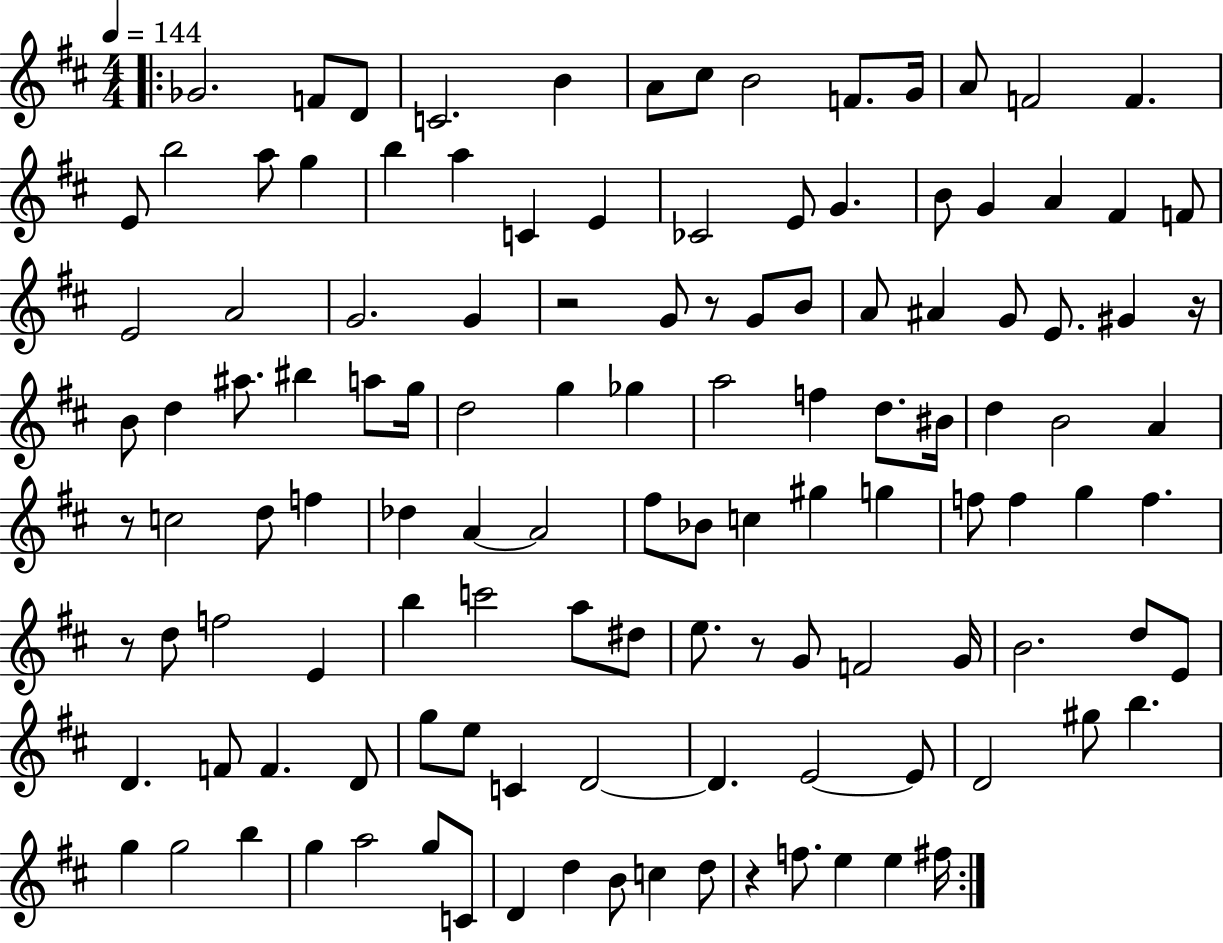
X:1
T:
M:4/4
L:1/8
Q:1/4=144
K:D
|: _G6 =F D | =C6 B2 | A c B4 =F3/2 G/2 | A =F4 =F3 |
E b4 a g2 | b2 a2 =C2 E2 | _C4 E G3 | B G2 A2 F2 =F |
E4 A4 | G6 G2 | z4 G z G B | A ^A2 G E3/2 ^G2 z/2 |
B d2 ^a3/2 ^b2 =a g/2 | d4 g2 _g2 | a4 =f2 d3/2 ^B/2 | d2 B4 A2 |
z =c4 d =f2 | _d2 A2- A4 | f _B =c2 ^g2 =g2 | =f =f2 g2 =f3 |
z d =f4 E2 | b2 =c'4 a ^d | e3/2 z G =F4 G/2 | B6 d E |
D3 =F =F3 D | g e =C2 D4- | D3 E4- E | D4 ^g b3 |
g2 g4 b2 | g2 a4 g =C | D2 d2 B =c2 d | z2 =f3/2 e2 e2 ^f/2 :|